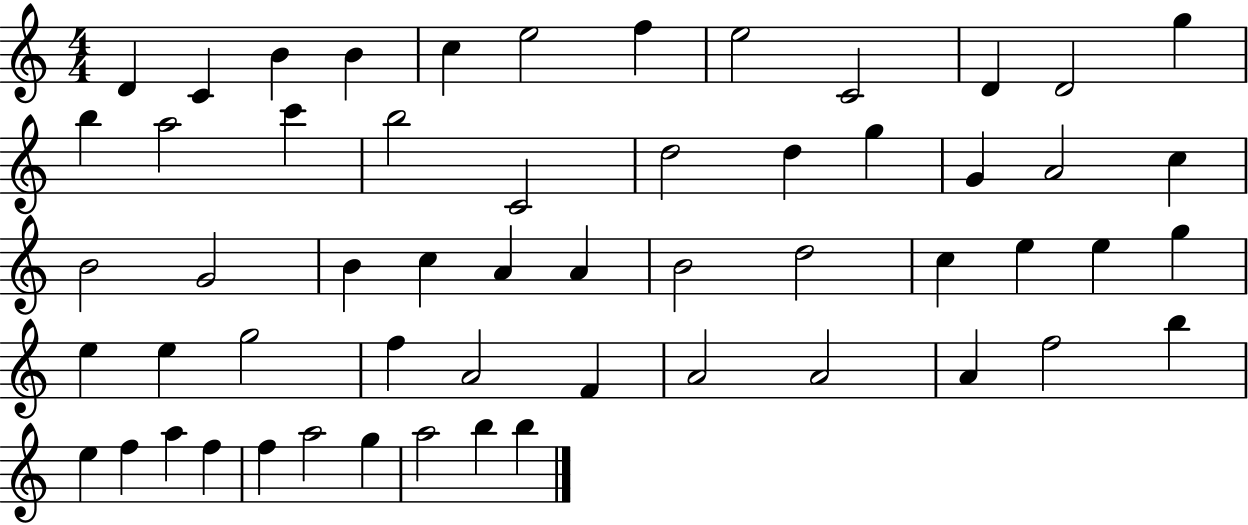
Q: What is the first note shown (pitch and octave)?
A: D4